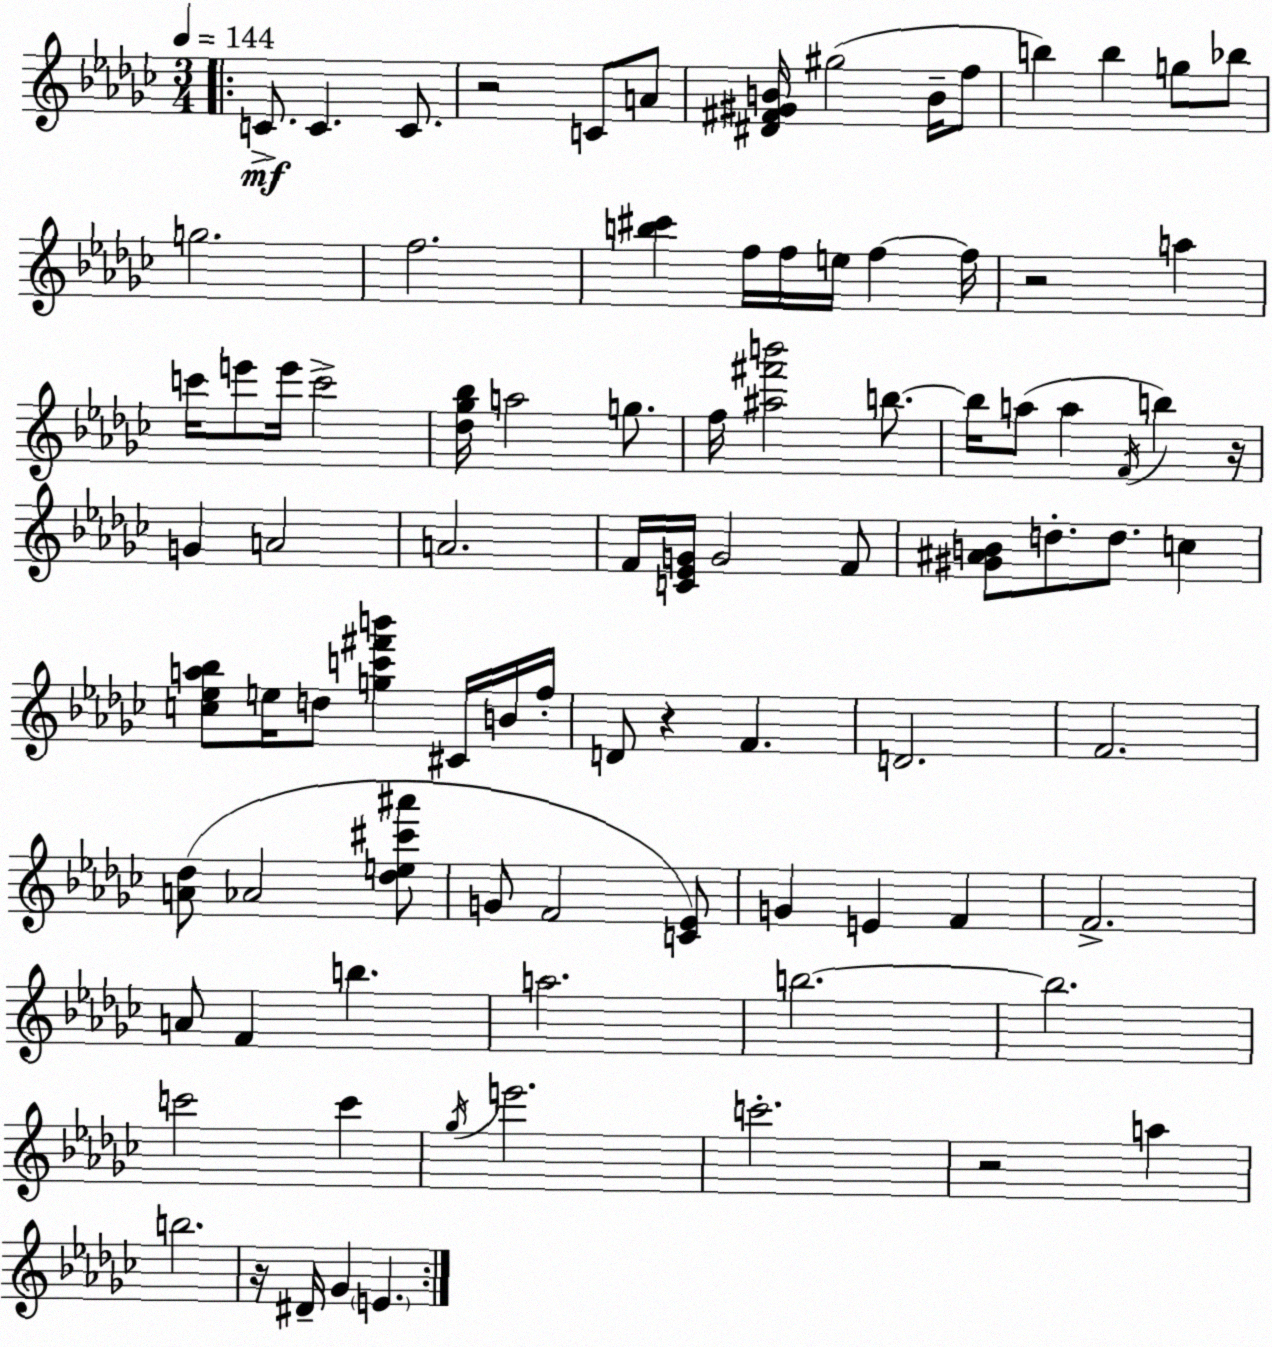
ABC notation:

X:1
T:
M:3/4
L:1/8
Q:1/4=144
K:Ebm
|: !mf!!accent!=C3/2 =C3 =C3/2 | z4 =C =A | [^D^F^G=B]/2 (^g4 !tenuto!=B/2 =f | =b2) =b2 =g _b |
=g6 | f6 | [=b^c']2 f/2 f/2 =e/2 f2- f/2 | z4 =a2 |
=c'/2 =e' =e'/2 !accent!=c'4 | [dgb]/2 =a4 =g3/2 | f/2 [^a^f'=b']4 =b3/2- | =b/2 (=a =a2 {/F/2} =b2) z/2 |
=G2 =A4 | =A6 | F/2 [=CE=G]/2 =G4 F | [^G^A=B] .=d3/2 =d3/2 =c2 |
[=ce=ab] =e/2 =d [=g=c'^f'=b']2 ^C/2 =B/2 .=f/2 | =D z2 F3 | =D6 | F6 |
([=Ad] _A4 [d=e^c'^a'] | =G F4 [=CE]) | =G2 =E2 F2 | !accent!F6 |
=A F2 =b3 | =a6 | =b6- | =b6 |
=c'4 =c'2 | {/g/2} =e'6 | .=c'6 | z4 =a2 |
=b6 | z/2 !tenuto!^D/2 G2 =E3 :|